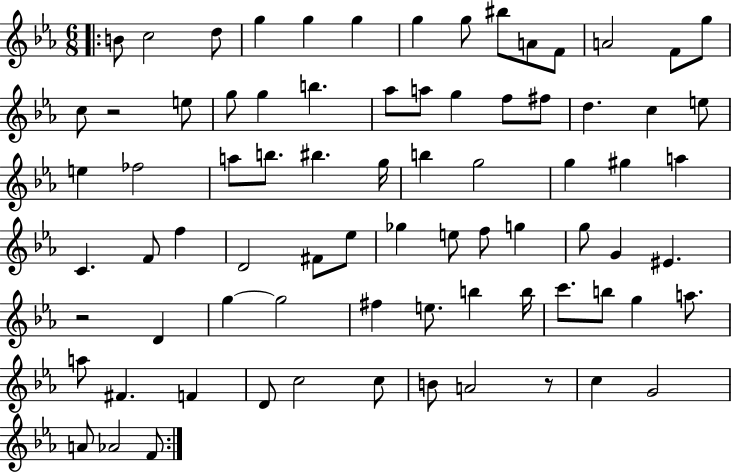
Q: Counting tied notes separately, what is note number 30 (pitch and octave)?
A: A5